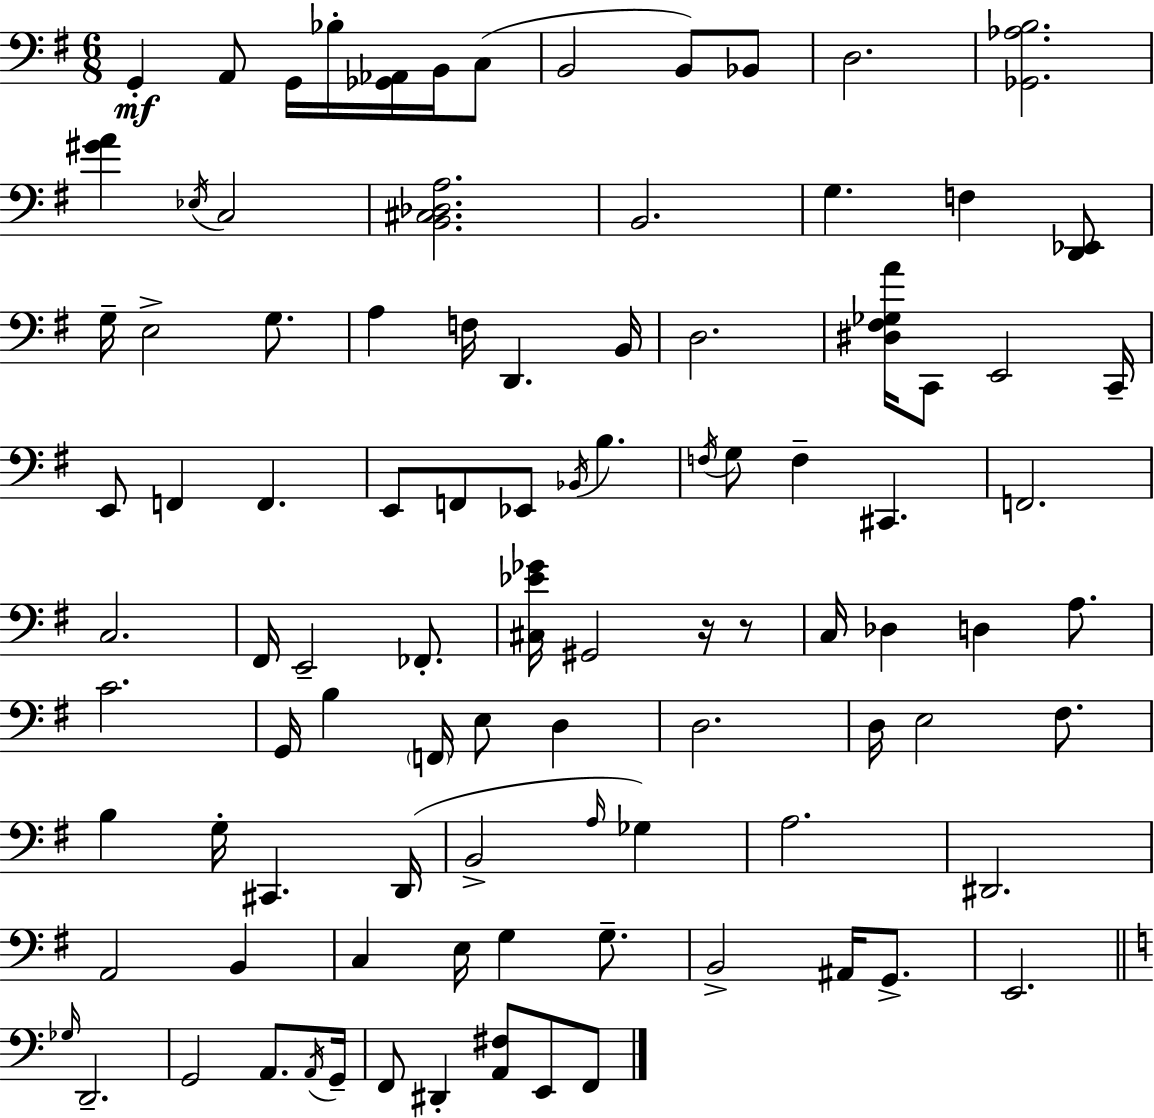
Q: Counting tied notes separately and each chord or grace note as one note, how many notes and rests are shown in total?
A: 97